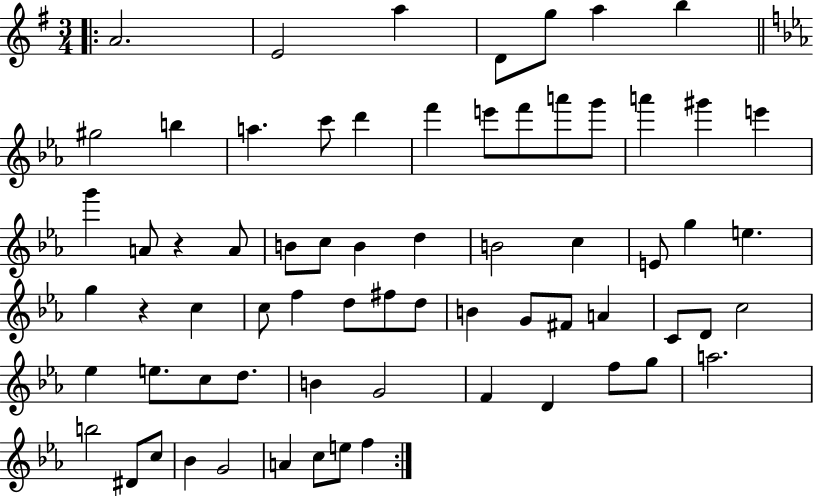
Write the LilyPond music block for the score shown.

{
  \clef treble
  \numericTimeSignature
  \time 3/4
  \key g \major
  \repeat volta 2 { \bar ".|:" a'2. | e'2 a''4 | d'8 g''8 a''4 b''4 | \bar "||" \break \key ees \major gis''2 b''4 | a''4. c'''8 d'''4 | f'''4 e'''8 f'''8 a'''8 g'''8 | a'''4 gis'''4 e'''4 | \break g'''4 a'8 r4 a'8 | b'8 c''8 b'4 d''4 | b'2 c''4 | e'8 g''4 e''4. | \break g''4 r4 c''4 | c''8 f''4 d''8 fis''8 d''8 | b'4 g'8 fis'8 a'4 | c'8 d'8 c''2 | \break ees''4 e''8. c''8 d''8. | b'4 g'2 | f'4 d'4 f''8 g''8 | a''2. | \break b''2 dis'8 c''8 | bes'4 g'2 | a'4 c''8 e''8 f''4 | }
}